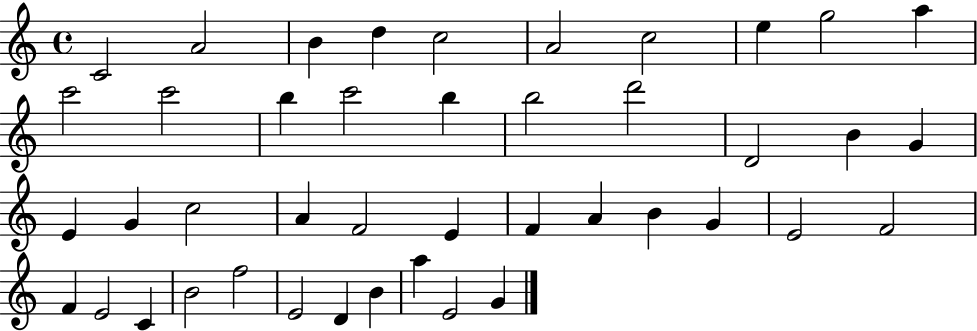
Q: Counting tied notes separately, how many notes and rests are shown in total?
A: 43